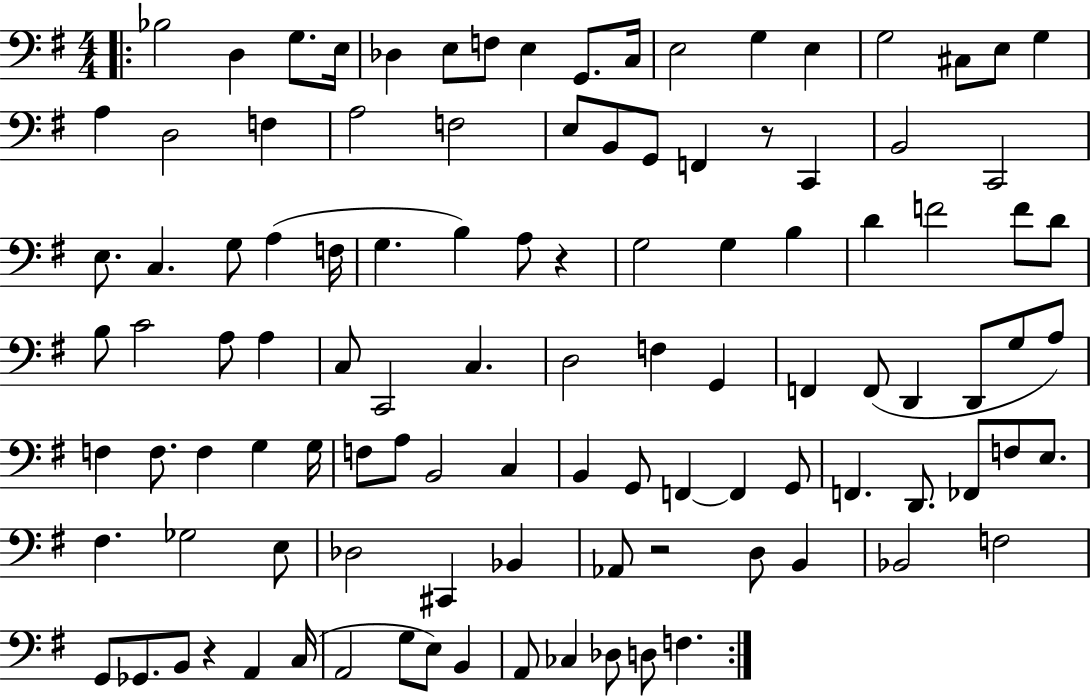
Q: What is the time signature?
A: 4/4